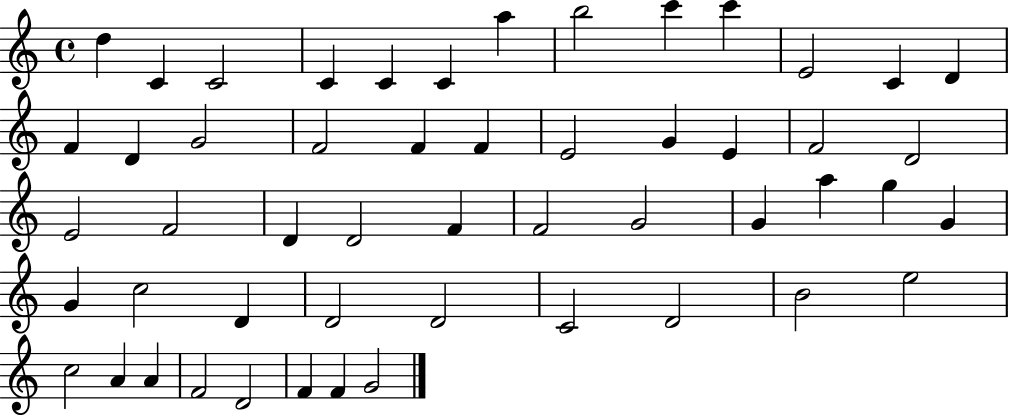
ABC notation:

X:1
T:
M:C
L:1/8
K:C
d2 C2 C4 | C2 C2 C2 a2 | b4 c'2 c'2 | E4 C2 D2 |
F2 D2 G4 | F4 F2 F2 | E4 G2 E2 | F4 D4 |
E4 F4 | D2 D4 F2 | F4 G4 | G2 a2 g2 G2 |
G2 c4 D2 | D4 D4 | C4 D4 | B4 e4 |
c4 A2 A2 | F4 D4 | F2 F2 G4 |]